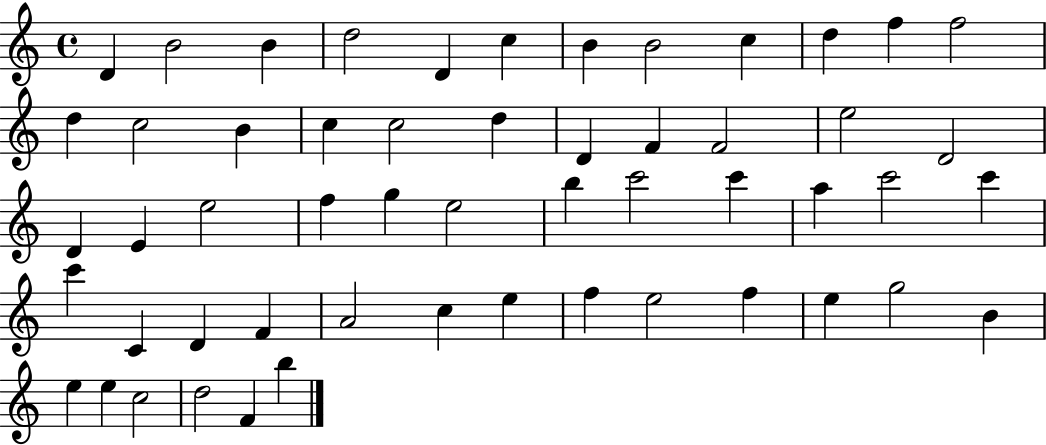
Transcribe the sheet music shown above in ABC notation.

X:1
T:
M:C
L:1/8
K:C
D2 B4 B2 | d4 D2 c2 | B2 B4 c2 | d2 f2 f4 |
d2 c4 B2 | c2 c4 d2 | D2 F2 F4 | e4 D4 |
D2 E2 e4 | f2 g2 e4 | b2 c'4 c'2 | a2 c'4 c'2 |
c'2 C2 D2 F2 | A4 c2 e2 | f2 e4 f2 | e2 g4 B2 |
e2 e2 c4 | d4 F2 b2 |]